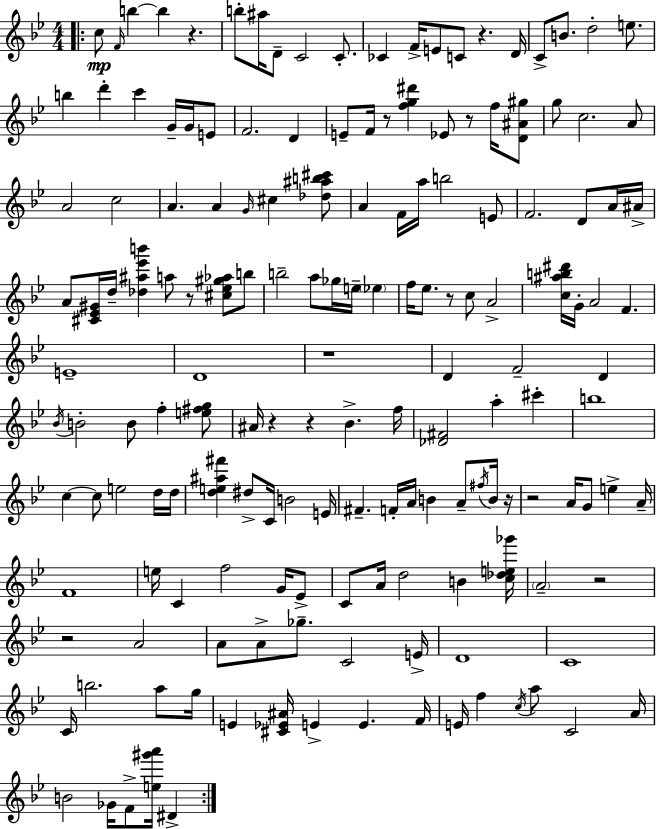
C5/e {F4/s} B5/q B5/q R/q. B5/e A#5/s D4/e C4/h C4/e. Cb4/q F4/s E4/e C4/e R/q. D4/s C4/e B4/e. D5/h E5/e. B5/q D6/q C6/q G4/s G4/s E4/e F4/h. D4/q E4/e F4/s R/e [F5,G5,D#6]/q Eb4/e R/e F5/s [D4,A#4,G#5]/e G5/e C5/h. A4/e A4/h C5/h A4/q. A4/q {G4/s} C#5/q [Db5,A#5,B5,C#6]/e A4/q F4/s A5/s B5/h E4/e F4/h. D4/e A4/s A#4/s A4/e [C#4,Eb4,G#4]/s D5/s [Db5,A#5,Eb6,B6]/q A5/e R/e [C#5,Eb5,G#5,Ab5]/e B5/e B5/h A5/e Gb5/s E5/s Eb5/q F5/s Eb5/e. R/e C5/e A4/h [C5,A#5,B5,D#6]/s G4/s A4/h F4/q. E4/w D4/w R/w D4/q F4/h D4/q {Bb4/s} B4/h B4/e F5/q [E5,F#5,G5]/e A#4/s R/q R/q Bb4/q. F5/s [Db4,F#4]/h A5/q C#6/q B5/w C5/q C5/e E5/h D5/s D5/s [D5,E5,A#5,F#6]/q D#5/e C4/s B4/h E4/s F#4/q. F4/s A4/s B4/q A4/e {F#5/s} B4/s R/s R/h A4/s G4/e E5/q A4/s F4/w E5/s C4/q F5/h G4/s Eb4/e C4/e A4/s D5/h B4/q [C5,Db5,E5,Gb6]/s A4/h R/h R/h A4/h A4/e A4/e Gb5/e. C4/h E4/s D4/w C4/w C4/s B5/h. A5/e G5/s E4/q [C#4,Eb4,A#4]/s E4/q E4/q. F4/s E4/s F5/q {C5/s} A5/e C4/h A4/s B4/h Gb4/s F4/e [E5,G#6,A6]/s D#4/q